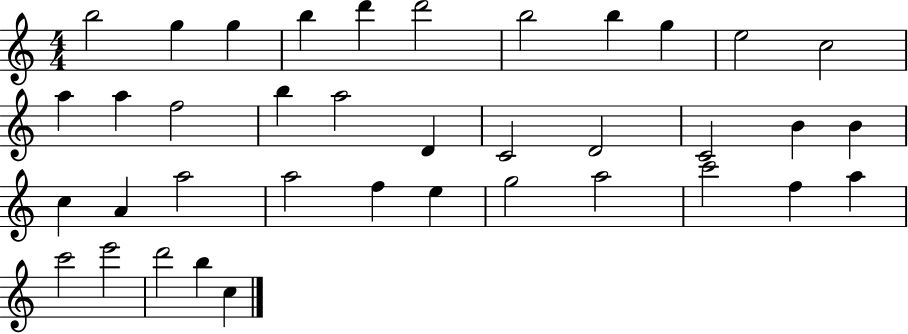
X:1
T:
M:4/4
L:1/8
K:C
b4 g2 g2 | b2 d'2 d'4 | b4 b2 g2 | e4 c4 |
a2 a2 f4 | b2 a4 D2 | C4 D4 | C4 B2 B2 |
c2 A2 a4 | a4 f2 e2 | g4 a4 | c'4 f2 a2 |
c'4 e'4 | d'4 b2 c2 |]